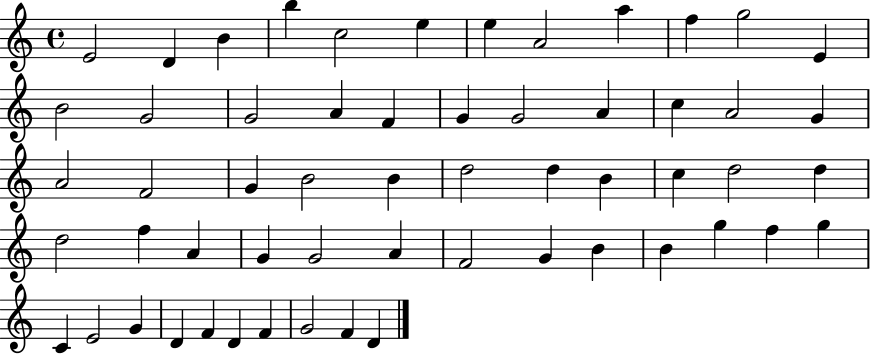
{
  \clef treble
  \time 4/4
  \defaultTimeSignature
  \key c \major
  e'2 d'4 b'4 | b''4 c''2 e''4 | e''4 a'2 a''4 | f''4 g''2 e'4 | \break b'2 g'2 | g'2 a'4 f'4 | g'4 g'2 a'4 | c''4 a'2 g'4 | \break a'2 f'2 | g'4 b'2 b'4 | d''2 d''4 b'4 | c''4 d''2 d''4 | \break d''2 f''4 a'4 | g'4 g'2 a'4 | f'2 g'4 b'4 | b'4 g''4 f''4 g''4 | \break c'4 e'2 g'4 | d'4 f'4 d'4 f'4 | g'2 f'4 d'4 | \bar "|."
}